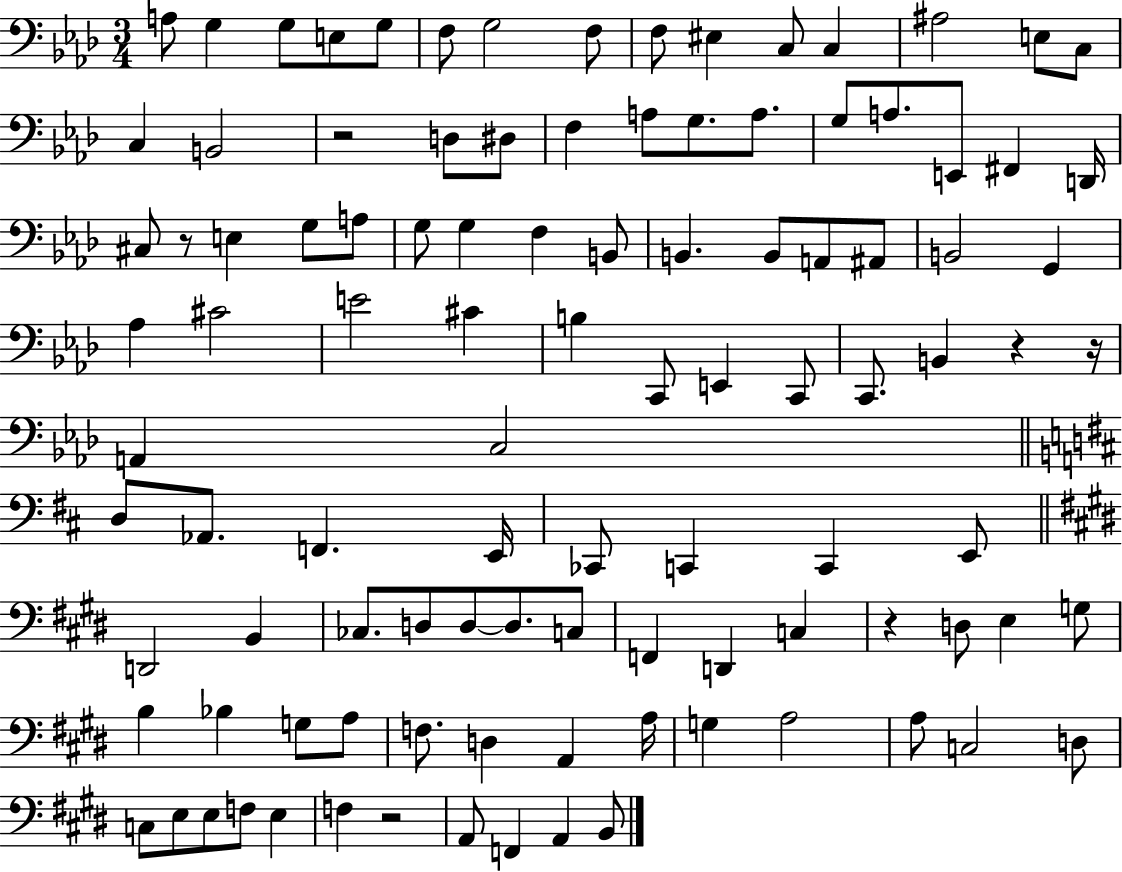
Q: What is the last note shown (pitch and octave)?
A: B2